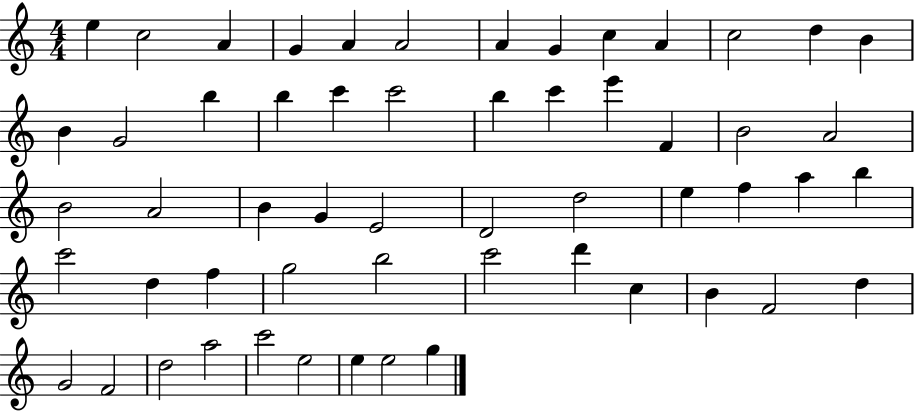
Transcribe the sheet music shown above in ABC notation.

X:1
T:
M:4/4
L:1/8
K:C
e2 c4 A2 | G2 A2 A4 | A2 G2 c2 A2 | c4 d2 B2 |
B2 G4 b2 | b2 c'2 c'4 | b2 c'2 e'2 F2 | B4 A4 |
B4 A4 | B2 G2 E4 | D4 d4 | e2 f2 a2 b2 |
c'4 d2 f2 | g4 b4 | c'4 d'2 c2 | B2 F4 d2 |
G4 F4 | d4 a4 | c'4 e4 | e2 e4 g2 |]